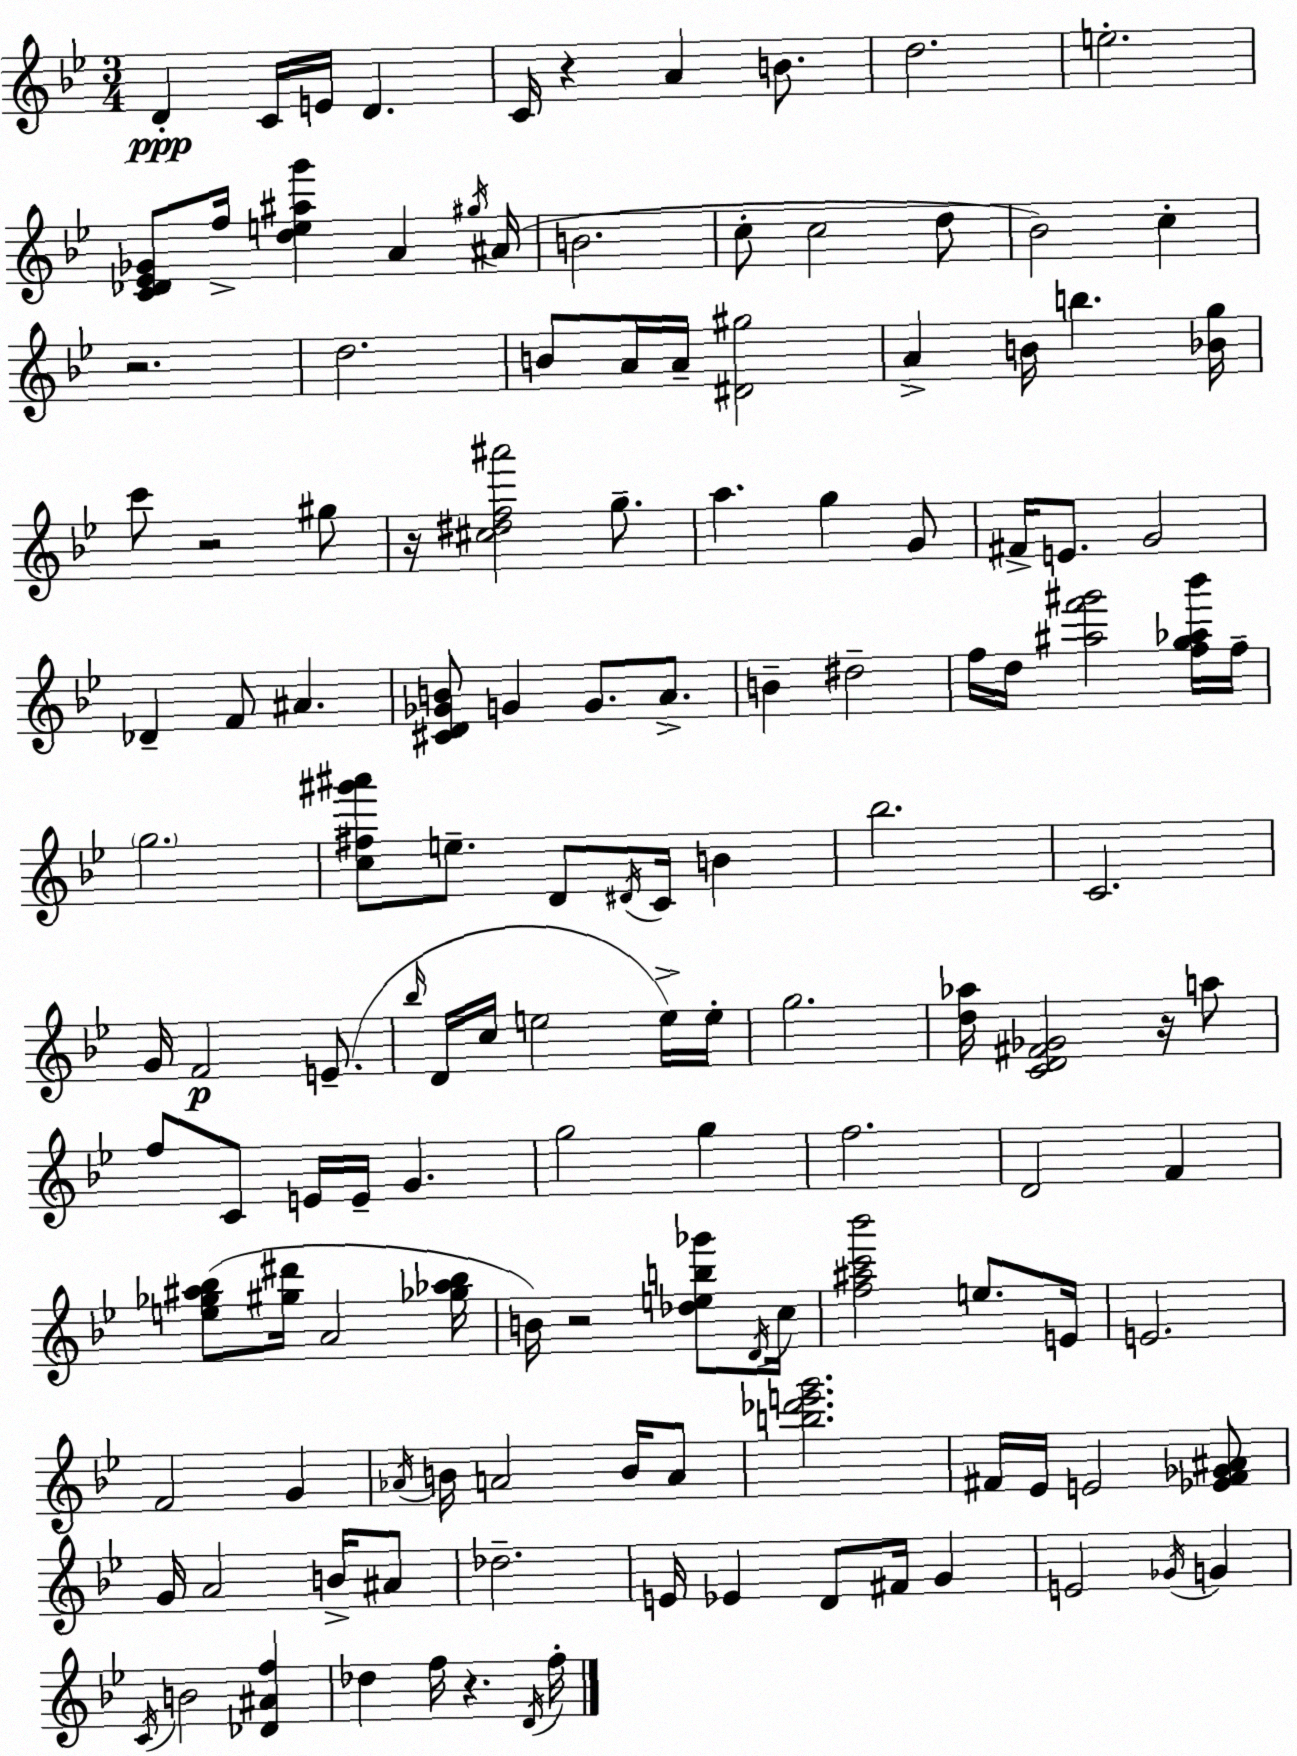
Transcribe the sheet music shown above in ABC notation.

X:1
T:
M:3/4
L:1/8
K:Gm
!ppp!.D2 C/2 =E/2 D3 | C/2 z2 A2 =B3/2 | d6 | .=e6 |
[C_DE_G] !accent!f/2 [=d=e^a=g']2 =A2 {/^g/2} (^A/2 | =B6 | .c c4 d | B4) .c2 |
z6 | d6 | =B A/2 !tenuto!A/2 [^D^g]4 | !accent!A2 =B/2 =b3 [_Bg]/2 |
c' z4 ^g | z/2 [^c^df^a']4 !tenuto!g3/2 | a3 g2 G | !accent!^F/2 =E3/2 G4 |
!tenuto!_D2 F ^A3 | [^CD_G=B] =G2 =G3/2 !accent!A3/2 | !tenuto!=B2 !tenuto!^d4 | f/2 d/2 [^af'^g']4 [f=g_ab']/2 !tenuto!f/2 |
g6 | [c^f^g'^a'] !tenuto!=e3/2 D {/^D/2} C/2 =B2 | b6 | C6 |
G/2 !p!F4 (!tenuto!=E3/2 | {b/2} D/2 c/2 =e4 !accent!=e/2) .=e/2 | g6 | [d_a]/2 [CD^F_G]4 z/2 =a |
f C =E/2 !tenuto!=E/2 G3 | g4 g2 | f6 | D4 F2 |
([=e_g^ab] [^g^d']/2 =A4 [_g_ab]/2 | =B/2) z4 [_d=e=b_g'] {/=D/2} c/2 | [f^ac'b']4 =e3/2 =E/2 | =E6 |
F4 G2 | {/_A/2} =B/2 =A4 =B/2 =A | [=b_d'=e'g']6 | ^F/2 E/2 =E4 [_E^F_G^A] |
G/2 A4 !accent!=B/2 ^A | !tenuto!_d6 | =E/2 _E2 D ^F/2 G2 | =E4 {/_G/2} =G2 |
{/C/2} =B4 [_D^Af]2 | _d2 f/2 z3 {/=D/2} .f/2 |]